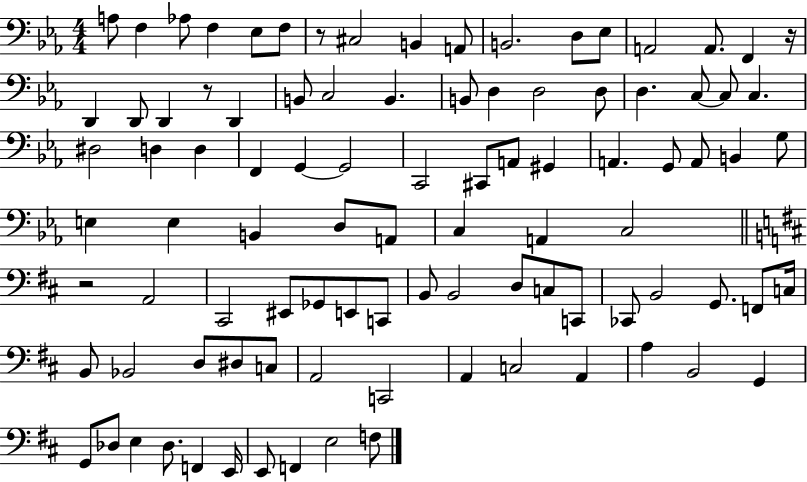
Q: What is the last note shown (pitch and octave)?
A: F3